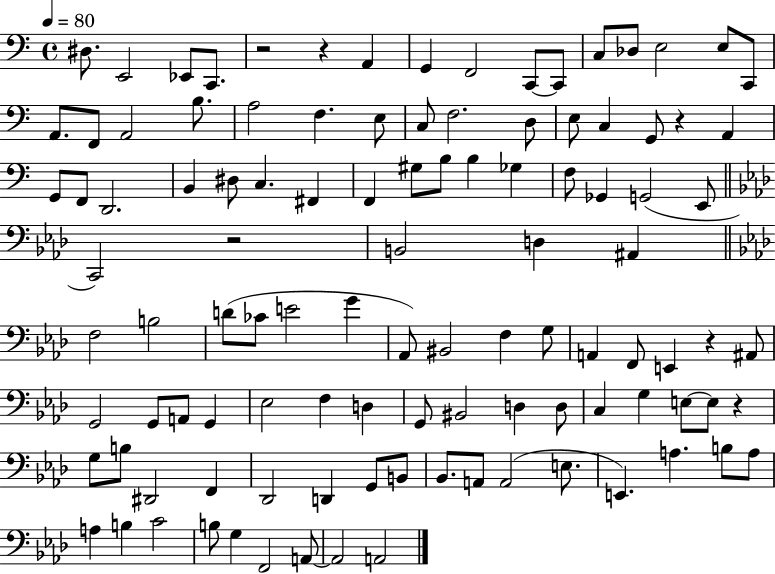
{
  \clef bass
  \time 4/4
  \defaultTimeSignature
  \key c \major
  \tempo 4 = 80
  dis8. e,2 ees,8 c,8. | r2 r4 a,4 | g,4 f,2 c,8~ c,8 | c8 des8 e2 e8 c,8 | \break a,8. f,8 a,2 b8. | a2 f4. e8 | c8 f2. d8 | e8 c4 g,8 r4 a,4 | \break g,8 f,8 d,2. | b,4 dis8 c4. fis,4 | f,4 gis8 b8 b4 ges4 | f8 ges,4 g,2( e,8 | \break \bar "||" \break \key aes \major c,2) r2 | b,2 d4 ais,4 | \bar "||" \break \key f \minor f2 b2 | d'8( ces'8 e'2 g'4 | aes,8) bis,2 f4 g8 | a,4 f,8 e,4 r4 ais,8 | \break g,2 g,8 a,8 g,4 | ees2 f4 d4 | g,8 bis,2 d4 d8 | c4 g4 e8~ e8 r4 | \break g8 b8 dis,2 f,4 | des,2 d,4 g,8 b,8 | bes,8. a,8 a,2( e8. | e,4.) a4. b8 a8 | \break a4 b4 c'2 | b8 g4 f,2 a,8~ | a,2 a,2 | \bar "|."
}